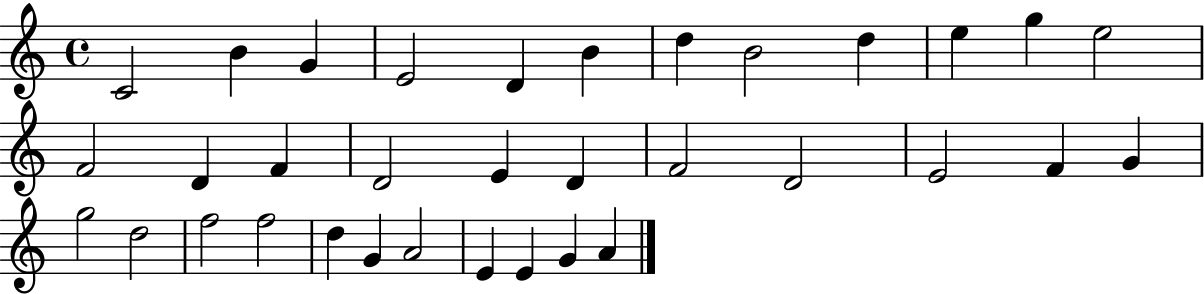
C4/h B4/q G4/q E4/h D4/q B4/q D5/q B4/h D5/q E5/q G5/q E5/h F4/h D4/q F4/q D4/h E4/q D4/q F4/h D4/h E4/h F4/q G4/q G5/h D5/h F5/h F5/h D5/q G4/q A4/h E4/q E4/q G4/q A4/q